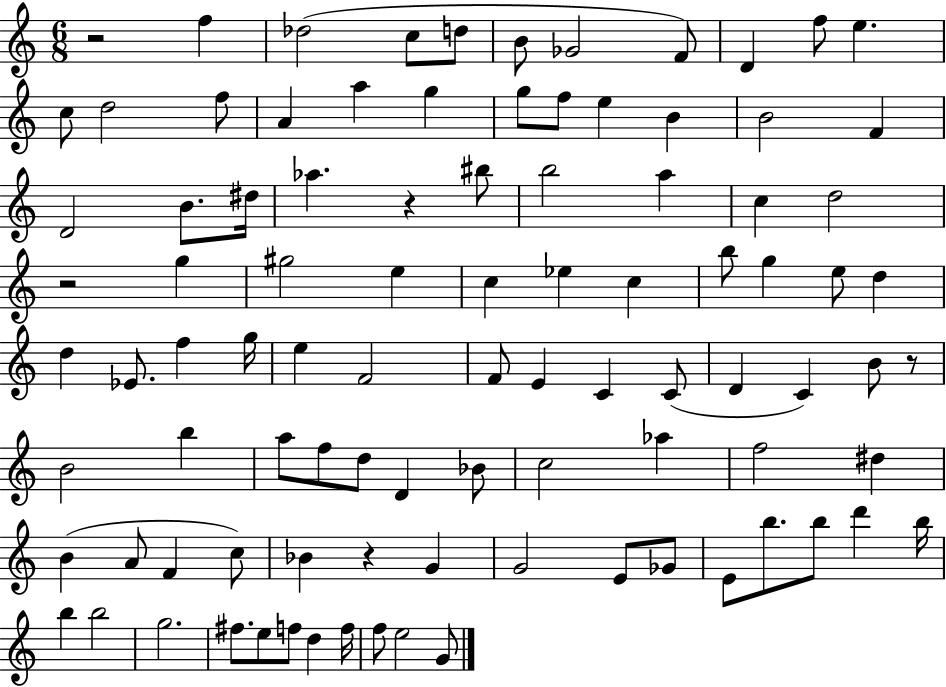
{
  \clef treble
  \numericTimeSignature
  \time 6/8
  \key c \major
  r2 f''4 | des''2( c''8 d''8 | b'8 ges'2 f'8) | d'4 f''8 e''4. | \break c''8 d''2 f''8 | a'4 a''4 g''4 | g''8 f''8 e''4 b'4 | b'2 f'4 | \break d'2 b'8. dis''16 | aes''4. r4 bis''8 | b''2 a''4 | c''4 d''2 | \break r2 g''4 | gis''2 e''4 | c''4 ees''4 c''4 | b''8 g''4 e''8 d''4 | \break d''4 ees'8. f''4 g''16 | e''4 f'2 | f'8 e'4 c'4 c'8( | d'4 c'4) b'8 r8 | \break b'2 b''4 | a''8 f''8 d''8 d'4 bes'8 | c''2 aes''4 | f''2 dis''4 | \break b'4( a'8 f'4 c''8) | bes'4 r4 g'4 | g'2 e'8 ges'8 | e'8 b''8. b''8 d'''4 b''16 | \break b''4 b''2 | g''2. | fis''8. e''8 f''8 d''4 f''16 | f''8 e''2 g'8 | \break \bar "|."
}